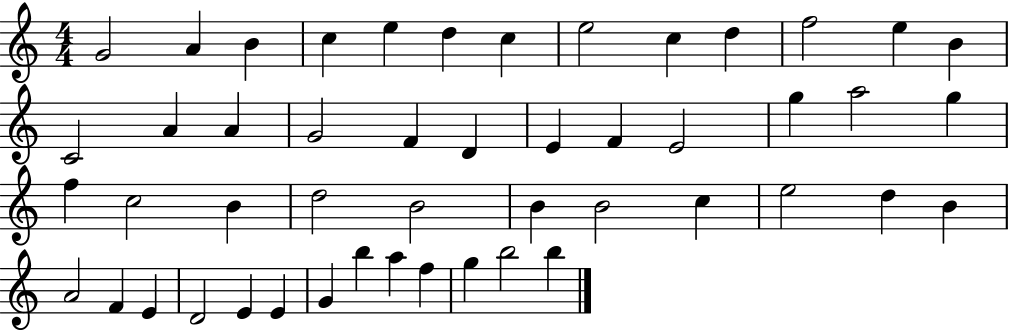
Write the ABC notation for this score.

X:1
T:
M:4/4
L:1/8
K:C
G4 A2 B2 | c2 e2 d2 c2 | e4 c2 d2 | f4 e2 B2 |
C4 A2 A2 | G4 F2 D2 | E2 F2 E4 | g2 a4 g2 |
f2 c4 B2 | d4 B4 | B2 B4 c2 | e4 d2 B2 |
A4 F2 E2 | D4 E2 E2 | G2 b2 a2 f2 | g2 b4 b2 |]